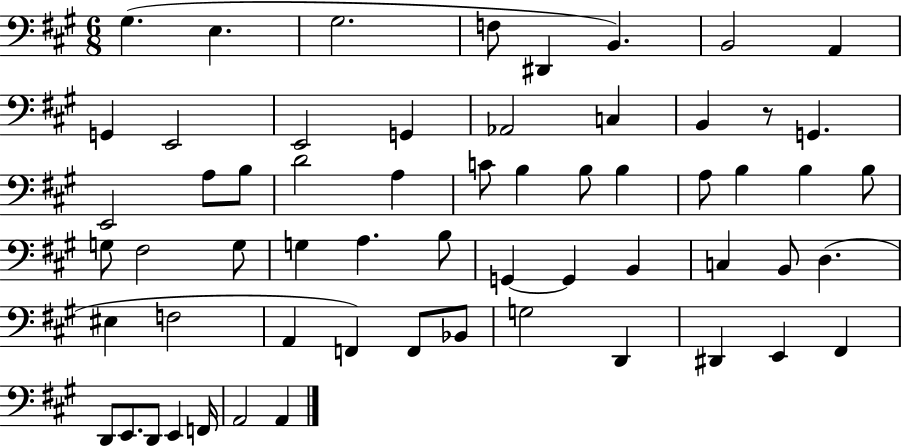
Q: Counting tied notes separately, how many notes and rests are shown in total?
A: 60